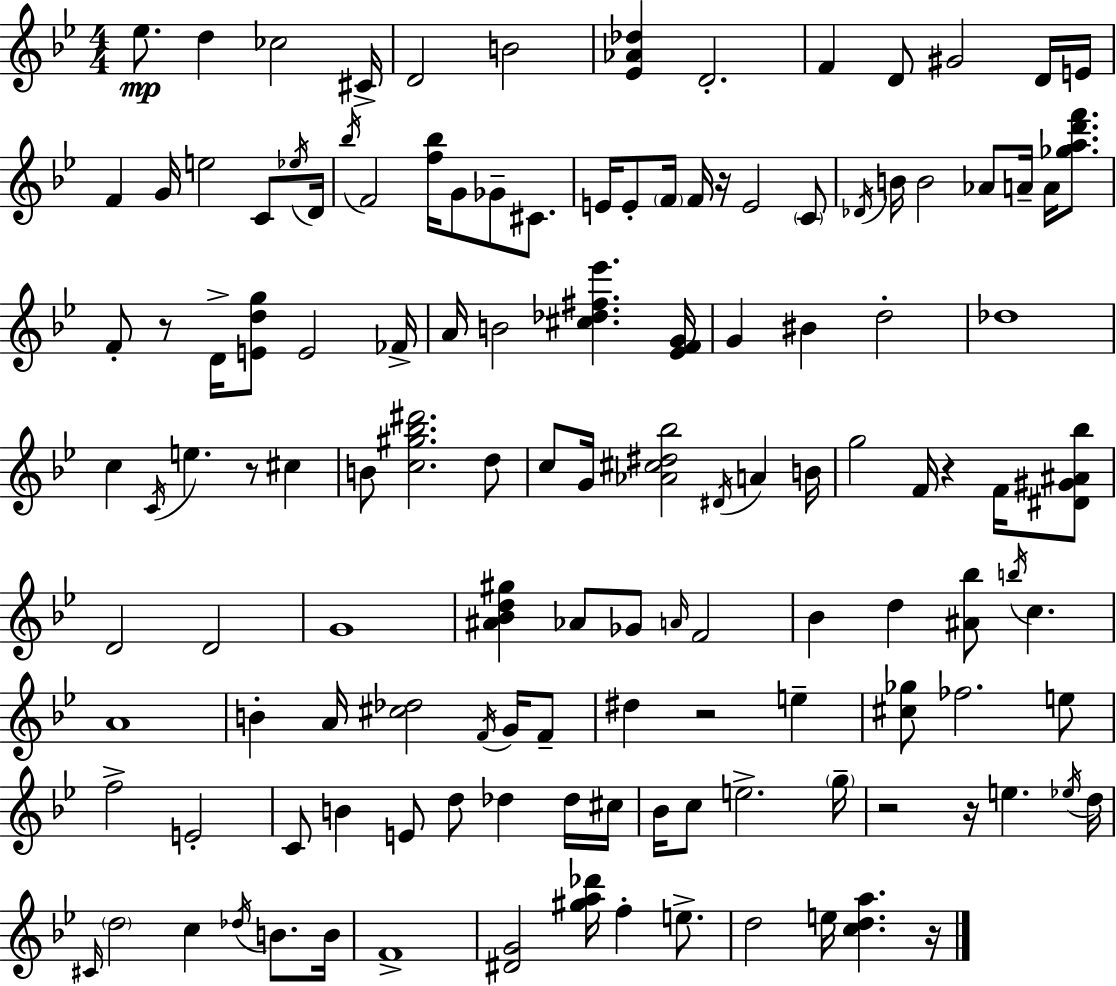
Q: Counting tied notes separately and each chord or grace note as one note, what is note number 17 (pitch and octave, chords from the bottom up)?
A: C4